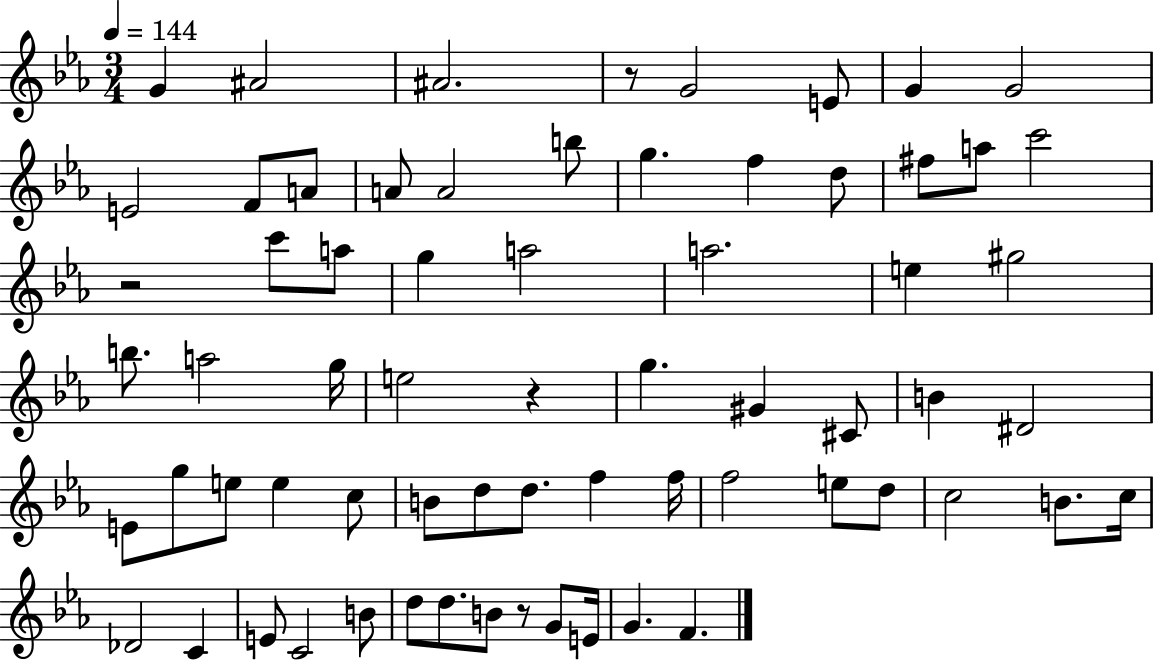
G4/q A#4/h A#4/h. R/e G4/h E4/e G4/q G4/h E4/h F4/e A4/e A4/e A4/h B5/e G5/q. F5/q D5/e F#5/e A5/e C6/h R/h C6/e A5/e G5/q A5/h A5/h. E5/q G#5/h B5/e. A5/h G5/s E5/h R/q G5/q. G#4/q C#4/e B4/q D#4/h E4/e G5/e E5/e E5/q C5/e B4/e D5/e D5/e. F5/q F5/s F5/h E5/e D5/e C5/h B4/e. C5/s Db4/h C4/q E4/e C4/h B4/e D5/e D5/e. B4/e R/e G4/e E4/s G4/q. F4/q.